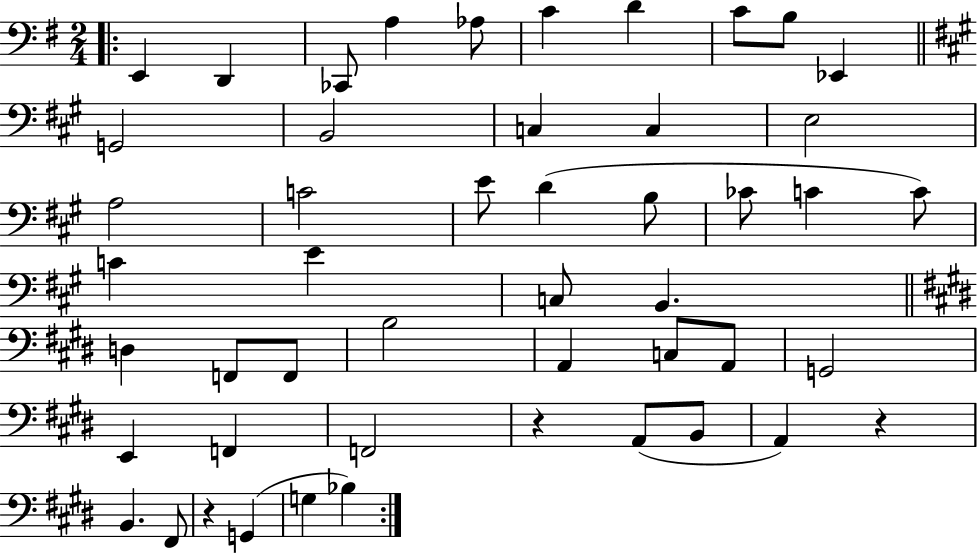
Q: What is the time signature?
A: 2/4